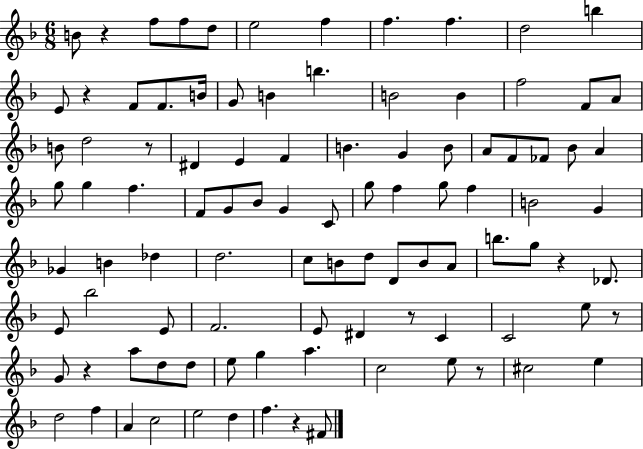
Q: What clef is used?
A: treble